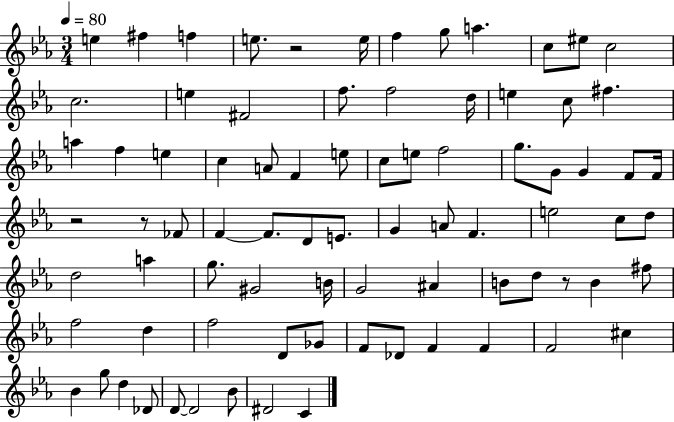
X:1
T:
M:3/4
L:1/8
Q:1/4=80
K:Eb
=e2 ^f2 =f2 | =e3/2 z4 =e/2 | f2 g =a3 | c ^e c4 |
c6 | =e2 ^F4 | f3/2 f4 d/2 | =e2 c ^f3 |
=a2 f2 =e2 | c2 =A F2 =e | c =e f4 | g3/2 G G2 F F/2 |
z4 z _F | F2- F3/2 D =E3/2 | G2 =A F3 | =e4 c d |
d4 =a2 | g3/2 ^G4 =B/2 | G4 ^A2 | =B d z =B2 ^f |
f4 d2 | f4 D _G | F _D F2 F2 | F4 ^c2 |
B2 g d2 _D | D- D4 B | ^D4 C2 |]